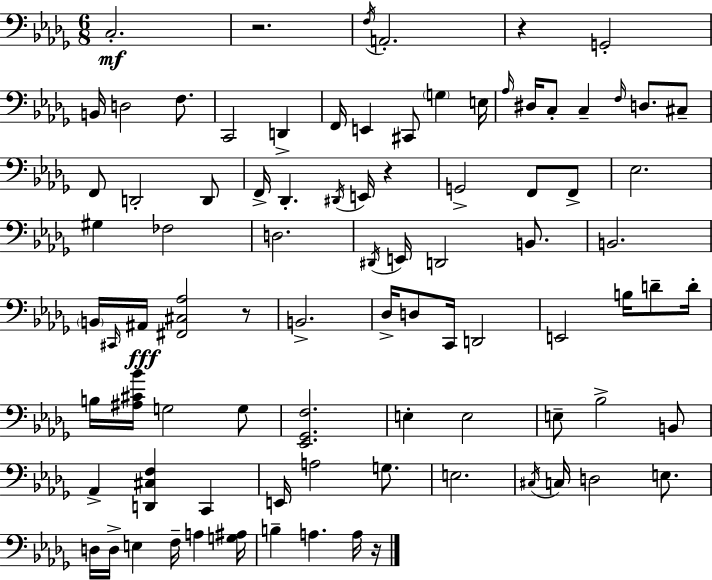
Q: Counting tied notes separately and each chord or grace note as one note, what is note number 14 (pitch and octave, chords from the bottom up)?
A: E3